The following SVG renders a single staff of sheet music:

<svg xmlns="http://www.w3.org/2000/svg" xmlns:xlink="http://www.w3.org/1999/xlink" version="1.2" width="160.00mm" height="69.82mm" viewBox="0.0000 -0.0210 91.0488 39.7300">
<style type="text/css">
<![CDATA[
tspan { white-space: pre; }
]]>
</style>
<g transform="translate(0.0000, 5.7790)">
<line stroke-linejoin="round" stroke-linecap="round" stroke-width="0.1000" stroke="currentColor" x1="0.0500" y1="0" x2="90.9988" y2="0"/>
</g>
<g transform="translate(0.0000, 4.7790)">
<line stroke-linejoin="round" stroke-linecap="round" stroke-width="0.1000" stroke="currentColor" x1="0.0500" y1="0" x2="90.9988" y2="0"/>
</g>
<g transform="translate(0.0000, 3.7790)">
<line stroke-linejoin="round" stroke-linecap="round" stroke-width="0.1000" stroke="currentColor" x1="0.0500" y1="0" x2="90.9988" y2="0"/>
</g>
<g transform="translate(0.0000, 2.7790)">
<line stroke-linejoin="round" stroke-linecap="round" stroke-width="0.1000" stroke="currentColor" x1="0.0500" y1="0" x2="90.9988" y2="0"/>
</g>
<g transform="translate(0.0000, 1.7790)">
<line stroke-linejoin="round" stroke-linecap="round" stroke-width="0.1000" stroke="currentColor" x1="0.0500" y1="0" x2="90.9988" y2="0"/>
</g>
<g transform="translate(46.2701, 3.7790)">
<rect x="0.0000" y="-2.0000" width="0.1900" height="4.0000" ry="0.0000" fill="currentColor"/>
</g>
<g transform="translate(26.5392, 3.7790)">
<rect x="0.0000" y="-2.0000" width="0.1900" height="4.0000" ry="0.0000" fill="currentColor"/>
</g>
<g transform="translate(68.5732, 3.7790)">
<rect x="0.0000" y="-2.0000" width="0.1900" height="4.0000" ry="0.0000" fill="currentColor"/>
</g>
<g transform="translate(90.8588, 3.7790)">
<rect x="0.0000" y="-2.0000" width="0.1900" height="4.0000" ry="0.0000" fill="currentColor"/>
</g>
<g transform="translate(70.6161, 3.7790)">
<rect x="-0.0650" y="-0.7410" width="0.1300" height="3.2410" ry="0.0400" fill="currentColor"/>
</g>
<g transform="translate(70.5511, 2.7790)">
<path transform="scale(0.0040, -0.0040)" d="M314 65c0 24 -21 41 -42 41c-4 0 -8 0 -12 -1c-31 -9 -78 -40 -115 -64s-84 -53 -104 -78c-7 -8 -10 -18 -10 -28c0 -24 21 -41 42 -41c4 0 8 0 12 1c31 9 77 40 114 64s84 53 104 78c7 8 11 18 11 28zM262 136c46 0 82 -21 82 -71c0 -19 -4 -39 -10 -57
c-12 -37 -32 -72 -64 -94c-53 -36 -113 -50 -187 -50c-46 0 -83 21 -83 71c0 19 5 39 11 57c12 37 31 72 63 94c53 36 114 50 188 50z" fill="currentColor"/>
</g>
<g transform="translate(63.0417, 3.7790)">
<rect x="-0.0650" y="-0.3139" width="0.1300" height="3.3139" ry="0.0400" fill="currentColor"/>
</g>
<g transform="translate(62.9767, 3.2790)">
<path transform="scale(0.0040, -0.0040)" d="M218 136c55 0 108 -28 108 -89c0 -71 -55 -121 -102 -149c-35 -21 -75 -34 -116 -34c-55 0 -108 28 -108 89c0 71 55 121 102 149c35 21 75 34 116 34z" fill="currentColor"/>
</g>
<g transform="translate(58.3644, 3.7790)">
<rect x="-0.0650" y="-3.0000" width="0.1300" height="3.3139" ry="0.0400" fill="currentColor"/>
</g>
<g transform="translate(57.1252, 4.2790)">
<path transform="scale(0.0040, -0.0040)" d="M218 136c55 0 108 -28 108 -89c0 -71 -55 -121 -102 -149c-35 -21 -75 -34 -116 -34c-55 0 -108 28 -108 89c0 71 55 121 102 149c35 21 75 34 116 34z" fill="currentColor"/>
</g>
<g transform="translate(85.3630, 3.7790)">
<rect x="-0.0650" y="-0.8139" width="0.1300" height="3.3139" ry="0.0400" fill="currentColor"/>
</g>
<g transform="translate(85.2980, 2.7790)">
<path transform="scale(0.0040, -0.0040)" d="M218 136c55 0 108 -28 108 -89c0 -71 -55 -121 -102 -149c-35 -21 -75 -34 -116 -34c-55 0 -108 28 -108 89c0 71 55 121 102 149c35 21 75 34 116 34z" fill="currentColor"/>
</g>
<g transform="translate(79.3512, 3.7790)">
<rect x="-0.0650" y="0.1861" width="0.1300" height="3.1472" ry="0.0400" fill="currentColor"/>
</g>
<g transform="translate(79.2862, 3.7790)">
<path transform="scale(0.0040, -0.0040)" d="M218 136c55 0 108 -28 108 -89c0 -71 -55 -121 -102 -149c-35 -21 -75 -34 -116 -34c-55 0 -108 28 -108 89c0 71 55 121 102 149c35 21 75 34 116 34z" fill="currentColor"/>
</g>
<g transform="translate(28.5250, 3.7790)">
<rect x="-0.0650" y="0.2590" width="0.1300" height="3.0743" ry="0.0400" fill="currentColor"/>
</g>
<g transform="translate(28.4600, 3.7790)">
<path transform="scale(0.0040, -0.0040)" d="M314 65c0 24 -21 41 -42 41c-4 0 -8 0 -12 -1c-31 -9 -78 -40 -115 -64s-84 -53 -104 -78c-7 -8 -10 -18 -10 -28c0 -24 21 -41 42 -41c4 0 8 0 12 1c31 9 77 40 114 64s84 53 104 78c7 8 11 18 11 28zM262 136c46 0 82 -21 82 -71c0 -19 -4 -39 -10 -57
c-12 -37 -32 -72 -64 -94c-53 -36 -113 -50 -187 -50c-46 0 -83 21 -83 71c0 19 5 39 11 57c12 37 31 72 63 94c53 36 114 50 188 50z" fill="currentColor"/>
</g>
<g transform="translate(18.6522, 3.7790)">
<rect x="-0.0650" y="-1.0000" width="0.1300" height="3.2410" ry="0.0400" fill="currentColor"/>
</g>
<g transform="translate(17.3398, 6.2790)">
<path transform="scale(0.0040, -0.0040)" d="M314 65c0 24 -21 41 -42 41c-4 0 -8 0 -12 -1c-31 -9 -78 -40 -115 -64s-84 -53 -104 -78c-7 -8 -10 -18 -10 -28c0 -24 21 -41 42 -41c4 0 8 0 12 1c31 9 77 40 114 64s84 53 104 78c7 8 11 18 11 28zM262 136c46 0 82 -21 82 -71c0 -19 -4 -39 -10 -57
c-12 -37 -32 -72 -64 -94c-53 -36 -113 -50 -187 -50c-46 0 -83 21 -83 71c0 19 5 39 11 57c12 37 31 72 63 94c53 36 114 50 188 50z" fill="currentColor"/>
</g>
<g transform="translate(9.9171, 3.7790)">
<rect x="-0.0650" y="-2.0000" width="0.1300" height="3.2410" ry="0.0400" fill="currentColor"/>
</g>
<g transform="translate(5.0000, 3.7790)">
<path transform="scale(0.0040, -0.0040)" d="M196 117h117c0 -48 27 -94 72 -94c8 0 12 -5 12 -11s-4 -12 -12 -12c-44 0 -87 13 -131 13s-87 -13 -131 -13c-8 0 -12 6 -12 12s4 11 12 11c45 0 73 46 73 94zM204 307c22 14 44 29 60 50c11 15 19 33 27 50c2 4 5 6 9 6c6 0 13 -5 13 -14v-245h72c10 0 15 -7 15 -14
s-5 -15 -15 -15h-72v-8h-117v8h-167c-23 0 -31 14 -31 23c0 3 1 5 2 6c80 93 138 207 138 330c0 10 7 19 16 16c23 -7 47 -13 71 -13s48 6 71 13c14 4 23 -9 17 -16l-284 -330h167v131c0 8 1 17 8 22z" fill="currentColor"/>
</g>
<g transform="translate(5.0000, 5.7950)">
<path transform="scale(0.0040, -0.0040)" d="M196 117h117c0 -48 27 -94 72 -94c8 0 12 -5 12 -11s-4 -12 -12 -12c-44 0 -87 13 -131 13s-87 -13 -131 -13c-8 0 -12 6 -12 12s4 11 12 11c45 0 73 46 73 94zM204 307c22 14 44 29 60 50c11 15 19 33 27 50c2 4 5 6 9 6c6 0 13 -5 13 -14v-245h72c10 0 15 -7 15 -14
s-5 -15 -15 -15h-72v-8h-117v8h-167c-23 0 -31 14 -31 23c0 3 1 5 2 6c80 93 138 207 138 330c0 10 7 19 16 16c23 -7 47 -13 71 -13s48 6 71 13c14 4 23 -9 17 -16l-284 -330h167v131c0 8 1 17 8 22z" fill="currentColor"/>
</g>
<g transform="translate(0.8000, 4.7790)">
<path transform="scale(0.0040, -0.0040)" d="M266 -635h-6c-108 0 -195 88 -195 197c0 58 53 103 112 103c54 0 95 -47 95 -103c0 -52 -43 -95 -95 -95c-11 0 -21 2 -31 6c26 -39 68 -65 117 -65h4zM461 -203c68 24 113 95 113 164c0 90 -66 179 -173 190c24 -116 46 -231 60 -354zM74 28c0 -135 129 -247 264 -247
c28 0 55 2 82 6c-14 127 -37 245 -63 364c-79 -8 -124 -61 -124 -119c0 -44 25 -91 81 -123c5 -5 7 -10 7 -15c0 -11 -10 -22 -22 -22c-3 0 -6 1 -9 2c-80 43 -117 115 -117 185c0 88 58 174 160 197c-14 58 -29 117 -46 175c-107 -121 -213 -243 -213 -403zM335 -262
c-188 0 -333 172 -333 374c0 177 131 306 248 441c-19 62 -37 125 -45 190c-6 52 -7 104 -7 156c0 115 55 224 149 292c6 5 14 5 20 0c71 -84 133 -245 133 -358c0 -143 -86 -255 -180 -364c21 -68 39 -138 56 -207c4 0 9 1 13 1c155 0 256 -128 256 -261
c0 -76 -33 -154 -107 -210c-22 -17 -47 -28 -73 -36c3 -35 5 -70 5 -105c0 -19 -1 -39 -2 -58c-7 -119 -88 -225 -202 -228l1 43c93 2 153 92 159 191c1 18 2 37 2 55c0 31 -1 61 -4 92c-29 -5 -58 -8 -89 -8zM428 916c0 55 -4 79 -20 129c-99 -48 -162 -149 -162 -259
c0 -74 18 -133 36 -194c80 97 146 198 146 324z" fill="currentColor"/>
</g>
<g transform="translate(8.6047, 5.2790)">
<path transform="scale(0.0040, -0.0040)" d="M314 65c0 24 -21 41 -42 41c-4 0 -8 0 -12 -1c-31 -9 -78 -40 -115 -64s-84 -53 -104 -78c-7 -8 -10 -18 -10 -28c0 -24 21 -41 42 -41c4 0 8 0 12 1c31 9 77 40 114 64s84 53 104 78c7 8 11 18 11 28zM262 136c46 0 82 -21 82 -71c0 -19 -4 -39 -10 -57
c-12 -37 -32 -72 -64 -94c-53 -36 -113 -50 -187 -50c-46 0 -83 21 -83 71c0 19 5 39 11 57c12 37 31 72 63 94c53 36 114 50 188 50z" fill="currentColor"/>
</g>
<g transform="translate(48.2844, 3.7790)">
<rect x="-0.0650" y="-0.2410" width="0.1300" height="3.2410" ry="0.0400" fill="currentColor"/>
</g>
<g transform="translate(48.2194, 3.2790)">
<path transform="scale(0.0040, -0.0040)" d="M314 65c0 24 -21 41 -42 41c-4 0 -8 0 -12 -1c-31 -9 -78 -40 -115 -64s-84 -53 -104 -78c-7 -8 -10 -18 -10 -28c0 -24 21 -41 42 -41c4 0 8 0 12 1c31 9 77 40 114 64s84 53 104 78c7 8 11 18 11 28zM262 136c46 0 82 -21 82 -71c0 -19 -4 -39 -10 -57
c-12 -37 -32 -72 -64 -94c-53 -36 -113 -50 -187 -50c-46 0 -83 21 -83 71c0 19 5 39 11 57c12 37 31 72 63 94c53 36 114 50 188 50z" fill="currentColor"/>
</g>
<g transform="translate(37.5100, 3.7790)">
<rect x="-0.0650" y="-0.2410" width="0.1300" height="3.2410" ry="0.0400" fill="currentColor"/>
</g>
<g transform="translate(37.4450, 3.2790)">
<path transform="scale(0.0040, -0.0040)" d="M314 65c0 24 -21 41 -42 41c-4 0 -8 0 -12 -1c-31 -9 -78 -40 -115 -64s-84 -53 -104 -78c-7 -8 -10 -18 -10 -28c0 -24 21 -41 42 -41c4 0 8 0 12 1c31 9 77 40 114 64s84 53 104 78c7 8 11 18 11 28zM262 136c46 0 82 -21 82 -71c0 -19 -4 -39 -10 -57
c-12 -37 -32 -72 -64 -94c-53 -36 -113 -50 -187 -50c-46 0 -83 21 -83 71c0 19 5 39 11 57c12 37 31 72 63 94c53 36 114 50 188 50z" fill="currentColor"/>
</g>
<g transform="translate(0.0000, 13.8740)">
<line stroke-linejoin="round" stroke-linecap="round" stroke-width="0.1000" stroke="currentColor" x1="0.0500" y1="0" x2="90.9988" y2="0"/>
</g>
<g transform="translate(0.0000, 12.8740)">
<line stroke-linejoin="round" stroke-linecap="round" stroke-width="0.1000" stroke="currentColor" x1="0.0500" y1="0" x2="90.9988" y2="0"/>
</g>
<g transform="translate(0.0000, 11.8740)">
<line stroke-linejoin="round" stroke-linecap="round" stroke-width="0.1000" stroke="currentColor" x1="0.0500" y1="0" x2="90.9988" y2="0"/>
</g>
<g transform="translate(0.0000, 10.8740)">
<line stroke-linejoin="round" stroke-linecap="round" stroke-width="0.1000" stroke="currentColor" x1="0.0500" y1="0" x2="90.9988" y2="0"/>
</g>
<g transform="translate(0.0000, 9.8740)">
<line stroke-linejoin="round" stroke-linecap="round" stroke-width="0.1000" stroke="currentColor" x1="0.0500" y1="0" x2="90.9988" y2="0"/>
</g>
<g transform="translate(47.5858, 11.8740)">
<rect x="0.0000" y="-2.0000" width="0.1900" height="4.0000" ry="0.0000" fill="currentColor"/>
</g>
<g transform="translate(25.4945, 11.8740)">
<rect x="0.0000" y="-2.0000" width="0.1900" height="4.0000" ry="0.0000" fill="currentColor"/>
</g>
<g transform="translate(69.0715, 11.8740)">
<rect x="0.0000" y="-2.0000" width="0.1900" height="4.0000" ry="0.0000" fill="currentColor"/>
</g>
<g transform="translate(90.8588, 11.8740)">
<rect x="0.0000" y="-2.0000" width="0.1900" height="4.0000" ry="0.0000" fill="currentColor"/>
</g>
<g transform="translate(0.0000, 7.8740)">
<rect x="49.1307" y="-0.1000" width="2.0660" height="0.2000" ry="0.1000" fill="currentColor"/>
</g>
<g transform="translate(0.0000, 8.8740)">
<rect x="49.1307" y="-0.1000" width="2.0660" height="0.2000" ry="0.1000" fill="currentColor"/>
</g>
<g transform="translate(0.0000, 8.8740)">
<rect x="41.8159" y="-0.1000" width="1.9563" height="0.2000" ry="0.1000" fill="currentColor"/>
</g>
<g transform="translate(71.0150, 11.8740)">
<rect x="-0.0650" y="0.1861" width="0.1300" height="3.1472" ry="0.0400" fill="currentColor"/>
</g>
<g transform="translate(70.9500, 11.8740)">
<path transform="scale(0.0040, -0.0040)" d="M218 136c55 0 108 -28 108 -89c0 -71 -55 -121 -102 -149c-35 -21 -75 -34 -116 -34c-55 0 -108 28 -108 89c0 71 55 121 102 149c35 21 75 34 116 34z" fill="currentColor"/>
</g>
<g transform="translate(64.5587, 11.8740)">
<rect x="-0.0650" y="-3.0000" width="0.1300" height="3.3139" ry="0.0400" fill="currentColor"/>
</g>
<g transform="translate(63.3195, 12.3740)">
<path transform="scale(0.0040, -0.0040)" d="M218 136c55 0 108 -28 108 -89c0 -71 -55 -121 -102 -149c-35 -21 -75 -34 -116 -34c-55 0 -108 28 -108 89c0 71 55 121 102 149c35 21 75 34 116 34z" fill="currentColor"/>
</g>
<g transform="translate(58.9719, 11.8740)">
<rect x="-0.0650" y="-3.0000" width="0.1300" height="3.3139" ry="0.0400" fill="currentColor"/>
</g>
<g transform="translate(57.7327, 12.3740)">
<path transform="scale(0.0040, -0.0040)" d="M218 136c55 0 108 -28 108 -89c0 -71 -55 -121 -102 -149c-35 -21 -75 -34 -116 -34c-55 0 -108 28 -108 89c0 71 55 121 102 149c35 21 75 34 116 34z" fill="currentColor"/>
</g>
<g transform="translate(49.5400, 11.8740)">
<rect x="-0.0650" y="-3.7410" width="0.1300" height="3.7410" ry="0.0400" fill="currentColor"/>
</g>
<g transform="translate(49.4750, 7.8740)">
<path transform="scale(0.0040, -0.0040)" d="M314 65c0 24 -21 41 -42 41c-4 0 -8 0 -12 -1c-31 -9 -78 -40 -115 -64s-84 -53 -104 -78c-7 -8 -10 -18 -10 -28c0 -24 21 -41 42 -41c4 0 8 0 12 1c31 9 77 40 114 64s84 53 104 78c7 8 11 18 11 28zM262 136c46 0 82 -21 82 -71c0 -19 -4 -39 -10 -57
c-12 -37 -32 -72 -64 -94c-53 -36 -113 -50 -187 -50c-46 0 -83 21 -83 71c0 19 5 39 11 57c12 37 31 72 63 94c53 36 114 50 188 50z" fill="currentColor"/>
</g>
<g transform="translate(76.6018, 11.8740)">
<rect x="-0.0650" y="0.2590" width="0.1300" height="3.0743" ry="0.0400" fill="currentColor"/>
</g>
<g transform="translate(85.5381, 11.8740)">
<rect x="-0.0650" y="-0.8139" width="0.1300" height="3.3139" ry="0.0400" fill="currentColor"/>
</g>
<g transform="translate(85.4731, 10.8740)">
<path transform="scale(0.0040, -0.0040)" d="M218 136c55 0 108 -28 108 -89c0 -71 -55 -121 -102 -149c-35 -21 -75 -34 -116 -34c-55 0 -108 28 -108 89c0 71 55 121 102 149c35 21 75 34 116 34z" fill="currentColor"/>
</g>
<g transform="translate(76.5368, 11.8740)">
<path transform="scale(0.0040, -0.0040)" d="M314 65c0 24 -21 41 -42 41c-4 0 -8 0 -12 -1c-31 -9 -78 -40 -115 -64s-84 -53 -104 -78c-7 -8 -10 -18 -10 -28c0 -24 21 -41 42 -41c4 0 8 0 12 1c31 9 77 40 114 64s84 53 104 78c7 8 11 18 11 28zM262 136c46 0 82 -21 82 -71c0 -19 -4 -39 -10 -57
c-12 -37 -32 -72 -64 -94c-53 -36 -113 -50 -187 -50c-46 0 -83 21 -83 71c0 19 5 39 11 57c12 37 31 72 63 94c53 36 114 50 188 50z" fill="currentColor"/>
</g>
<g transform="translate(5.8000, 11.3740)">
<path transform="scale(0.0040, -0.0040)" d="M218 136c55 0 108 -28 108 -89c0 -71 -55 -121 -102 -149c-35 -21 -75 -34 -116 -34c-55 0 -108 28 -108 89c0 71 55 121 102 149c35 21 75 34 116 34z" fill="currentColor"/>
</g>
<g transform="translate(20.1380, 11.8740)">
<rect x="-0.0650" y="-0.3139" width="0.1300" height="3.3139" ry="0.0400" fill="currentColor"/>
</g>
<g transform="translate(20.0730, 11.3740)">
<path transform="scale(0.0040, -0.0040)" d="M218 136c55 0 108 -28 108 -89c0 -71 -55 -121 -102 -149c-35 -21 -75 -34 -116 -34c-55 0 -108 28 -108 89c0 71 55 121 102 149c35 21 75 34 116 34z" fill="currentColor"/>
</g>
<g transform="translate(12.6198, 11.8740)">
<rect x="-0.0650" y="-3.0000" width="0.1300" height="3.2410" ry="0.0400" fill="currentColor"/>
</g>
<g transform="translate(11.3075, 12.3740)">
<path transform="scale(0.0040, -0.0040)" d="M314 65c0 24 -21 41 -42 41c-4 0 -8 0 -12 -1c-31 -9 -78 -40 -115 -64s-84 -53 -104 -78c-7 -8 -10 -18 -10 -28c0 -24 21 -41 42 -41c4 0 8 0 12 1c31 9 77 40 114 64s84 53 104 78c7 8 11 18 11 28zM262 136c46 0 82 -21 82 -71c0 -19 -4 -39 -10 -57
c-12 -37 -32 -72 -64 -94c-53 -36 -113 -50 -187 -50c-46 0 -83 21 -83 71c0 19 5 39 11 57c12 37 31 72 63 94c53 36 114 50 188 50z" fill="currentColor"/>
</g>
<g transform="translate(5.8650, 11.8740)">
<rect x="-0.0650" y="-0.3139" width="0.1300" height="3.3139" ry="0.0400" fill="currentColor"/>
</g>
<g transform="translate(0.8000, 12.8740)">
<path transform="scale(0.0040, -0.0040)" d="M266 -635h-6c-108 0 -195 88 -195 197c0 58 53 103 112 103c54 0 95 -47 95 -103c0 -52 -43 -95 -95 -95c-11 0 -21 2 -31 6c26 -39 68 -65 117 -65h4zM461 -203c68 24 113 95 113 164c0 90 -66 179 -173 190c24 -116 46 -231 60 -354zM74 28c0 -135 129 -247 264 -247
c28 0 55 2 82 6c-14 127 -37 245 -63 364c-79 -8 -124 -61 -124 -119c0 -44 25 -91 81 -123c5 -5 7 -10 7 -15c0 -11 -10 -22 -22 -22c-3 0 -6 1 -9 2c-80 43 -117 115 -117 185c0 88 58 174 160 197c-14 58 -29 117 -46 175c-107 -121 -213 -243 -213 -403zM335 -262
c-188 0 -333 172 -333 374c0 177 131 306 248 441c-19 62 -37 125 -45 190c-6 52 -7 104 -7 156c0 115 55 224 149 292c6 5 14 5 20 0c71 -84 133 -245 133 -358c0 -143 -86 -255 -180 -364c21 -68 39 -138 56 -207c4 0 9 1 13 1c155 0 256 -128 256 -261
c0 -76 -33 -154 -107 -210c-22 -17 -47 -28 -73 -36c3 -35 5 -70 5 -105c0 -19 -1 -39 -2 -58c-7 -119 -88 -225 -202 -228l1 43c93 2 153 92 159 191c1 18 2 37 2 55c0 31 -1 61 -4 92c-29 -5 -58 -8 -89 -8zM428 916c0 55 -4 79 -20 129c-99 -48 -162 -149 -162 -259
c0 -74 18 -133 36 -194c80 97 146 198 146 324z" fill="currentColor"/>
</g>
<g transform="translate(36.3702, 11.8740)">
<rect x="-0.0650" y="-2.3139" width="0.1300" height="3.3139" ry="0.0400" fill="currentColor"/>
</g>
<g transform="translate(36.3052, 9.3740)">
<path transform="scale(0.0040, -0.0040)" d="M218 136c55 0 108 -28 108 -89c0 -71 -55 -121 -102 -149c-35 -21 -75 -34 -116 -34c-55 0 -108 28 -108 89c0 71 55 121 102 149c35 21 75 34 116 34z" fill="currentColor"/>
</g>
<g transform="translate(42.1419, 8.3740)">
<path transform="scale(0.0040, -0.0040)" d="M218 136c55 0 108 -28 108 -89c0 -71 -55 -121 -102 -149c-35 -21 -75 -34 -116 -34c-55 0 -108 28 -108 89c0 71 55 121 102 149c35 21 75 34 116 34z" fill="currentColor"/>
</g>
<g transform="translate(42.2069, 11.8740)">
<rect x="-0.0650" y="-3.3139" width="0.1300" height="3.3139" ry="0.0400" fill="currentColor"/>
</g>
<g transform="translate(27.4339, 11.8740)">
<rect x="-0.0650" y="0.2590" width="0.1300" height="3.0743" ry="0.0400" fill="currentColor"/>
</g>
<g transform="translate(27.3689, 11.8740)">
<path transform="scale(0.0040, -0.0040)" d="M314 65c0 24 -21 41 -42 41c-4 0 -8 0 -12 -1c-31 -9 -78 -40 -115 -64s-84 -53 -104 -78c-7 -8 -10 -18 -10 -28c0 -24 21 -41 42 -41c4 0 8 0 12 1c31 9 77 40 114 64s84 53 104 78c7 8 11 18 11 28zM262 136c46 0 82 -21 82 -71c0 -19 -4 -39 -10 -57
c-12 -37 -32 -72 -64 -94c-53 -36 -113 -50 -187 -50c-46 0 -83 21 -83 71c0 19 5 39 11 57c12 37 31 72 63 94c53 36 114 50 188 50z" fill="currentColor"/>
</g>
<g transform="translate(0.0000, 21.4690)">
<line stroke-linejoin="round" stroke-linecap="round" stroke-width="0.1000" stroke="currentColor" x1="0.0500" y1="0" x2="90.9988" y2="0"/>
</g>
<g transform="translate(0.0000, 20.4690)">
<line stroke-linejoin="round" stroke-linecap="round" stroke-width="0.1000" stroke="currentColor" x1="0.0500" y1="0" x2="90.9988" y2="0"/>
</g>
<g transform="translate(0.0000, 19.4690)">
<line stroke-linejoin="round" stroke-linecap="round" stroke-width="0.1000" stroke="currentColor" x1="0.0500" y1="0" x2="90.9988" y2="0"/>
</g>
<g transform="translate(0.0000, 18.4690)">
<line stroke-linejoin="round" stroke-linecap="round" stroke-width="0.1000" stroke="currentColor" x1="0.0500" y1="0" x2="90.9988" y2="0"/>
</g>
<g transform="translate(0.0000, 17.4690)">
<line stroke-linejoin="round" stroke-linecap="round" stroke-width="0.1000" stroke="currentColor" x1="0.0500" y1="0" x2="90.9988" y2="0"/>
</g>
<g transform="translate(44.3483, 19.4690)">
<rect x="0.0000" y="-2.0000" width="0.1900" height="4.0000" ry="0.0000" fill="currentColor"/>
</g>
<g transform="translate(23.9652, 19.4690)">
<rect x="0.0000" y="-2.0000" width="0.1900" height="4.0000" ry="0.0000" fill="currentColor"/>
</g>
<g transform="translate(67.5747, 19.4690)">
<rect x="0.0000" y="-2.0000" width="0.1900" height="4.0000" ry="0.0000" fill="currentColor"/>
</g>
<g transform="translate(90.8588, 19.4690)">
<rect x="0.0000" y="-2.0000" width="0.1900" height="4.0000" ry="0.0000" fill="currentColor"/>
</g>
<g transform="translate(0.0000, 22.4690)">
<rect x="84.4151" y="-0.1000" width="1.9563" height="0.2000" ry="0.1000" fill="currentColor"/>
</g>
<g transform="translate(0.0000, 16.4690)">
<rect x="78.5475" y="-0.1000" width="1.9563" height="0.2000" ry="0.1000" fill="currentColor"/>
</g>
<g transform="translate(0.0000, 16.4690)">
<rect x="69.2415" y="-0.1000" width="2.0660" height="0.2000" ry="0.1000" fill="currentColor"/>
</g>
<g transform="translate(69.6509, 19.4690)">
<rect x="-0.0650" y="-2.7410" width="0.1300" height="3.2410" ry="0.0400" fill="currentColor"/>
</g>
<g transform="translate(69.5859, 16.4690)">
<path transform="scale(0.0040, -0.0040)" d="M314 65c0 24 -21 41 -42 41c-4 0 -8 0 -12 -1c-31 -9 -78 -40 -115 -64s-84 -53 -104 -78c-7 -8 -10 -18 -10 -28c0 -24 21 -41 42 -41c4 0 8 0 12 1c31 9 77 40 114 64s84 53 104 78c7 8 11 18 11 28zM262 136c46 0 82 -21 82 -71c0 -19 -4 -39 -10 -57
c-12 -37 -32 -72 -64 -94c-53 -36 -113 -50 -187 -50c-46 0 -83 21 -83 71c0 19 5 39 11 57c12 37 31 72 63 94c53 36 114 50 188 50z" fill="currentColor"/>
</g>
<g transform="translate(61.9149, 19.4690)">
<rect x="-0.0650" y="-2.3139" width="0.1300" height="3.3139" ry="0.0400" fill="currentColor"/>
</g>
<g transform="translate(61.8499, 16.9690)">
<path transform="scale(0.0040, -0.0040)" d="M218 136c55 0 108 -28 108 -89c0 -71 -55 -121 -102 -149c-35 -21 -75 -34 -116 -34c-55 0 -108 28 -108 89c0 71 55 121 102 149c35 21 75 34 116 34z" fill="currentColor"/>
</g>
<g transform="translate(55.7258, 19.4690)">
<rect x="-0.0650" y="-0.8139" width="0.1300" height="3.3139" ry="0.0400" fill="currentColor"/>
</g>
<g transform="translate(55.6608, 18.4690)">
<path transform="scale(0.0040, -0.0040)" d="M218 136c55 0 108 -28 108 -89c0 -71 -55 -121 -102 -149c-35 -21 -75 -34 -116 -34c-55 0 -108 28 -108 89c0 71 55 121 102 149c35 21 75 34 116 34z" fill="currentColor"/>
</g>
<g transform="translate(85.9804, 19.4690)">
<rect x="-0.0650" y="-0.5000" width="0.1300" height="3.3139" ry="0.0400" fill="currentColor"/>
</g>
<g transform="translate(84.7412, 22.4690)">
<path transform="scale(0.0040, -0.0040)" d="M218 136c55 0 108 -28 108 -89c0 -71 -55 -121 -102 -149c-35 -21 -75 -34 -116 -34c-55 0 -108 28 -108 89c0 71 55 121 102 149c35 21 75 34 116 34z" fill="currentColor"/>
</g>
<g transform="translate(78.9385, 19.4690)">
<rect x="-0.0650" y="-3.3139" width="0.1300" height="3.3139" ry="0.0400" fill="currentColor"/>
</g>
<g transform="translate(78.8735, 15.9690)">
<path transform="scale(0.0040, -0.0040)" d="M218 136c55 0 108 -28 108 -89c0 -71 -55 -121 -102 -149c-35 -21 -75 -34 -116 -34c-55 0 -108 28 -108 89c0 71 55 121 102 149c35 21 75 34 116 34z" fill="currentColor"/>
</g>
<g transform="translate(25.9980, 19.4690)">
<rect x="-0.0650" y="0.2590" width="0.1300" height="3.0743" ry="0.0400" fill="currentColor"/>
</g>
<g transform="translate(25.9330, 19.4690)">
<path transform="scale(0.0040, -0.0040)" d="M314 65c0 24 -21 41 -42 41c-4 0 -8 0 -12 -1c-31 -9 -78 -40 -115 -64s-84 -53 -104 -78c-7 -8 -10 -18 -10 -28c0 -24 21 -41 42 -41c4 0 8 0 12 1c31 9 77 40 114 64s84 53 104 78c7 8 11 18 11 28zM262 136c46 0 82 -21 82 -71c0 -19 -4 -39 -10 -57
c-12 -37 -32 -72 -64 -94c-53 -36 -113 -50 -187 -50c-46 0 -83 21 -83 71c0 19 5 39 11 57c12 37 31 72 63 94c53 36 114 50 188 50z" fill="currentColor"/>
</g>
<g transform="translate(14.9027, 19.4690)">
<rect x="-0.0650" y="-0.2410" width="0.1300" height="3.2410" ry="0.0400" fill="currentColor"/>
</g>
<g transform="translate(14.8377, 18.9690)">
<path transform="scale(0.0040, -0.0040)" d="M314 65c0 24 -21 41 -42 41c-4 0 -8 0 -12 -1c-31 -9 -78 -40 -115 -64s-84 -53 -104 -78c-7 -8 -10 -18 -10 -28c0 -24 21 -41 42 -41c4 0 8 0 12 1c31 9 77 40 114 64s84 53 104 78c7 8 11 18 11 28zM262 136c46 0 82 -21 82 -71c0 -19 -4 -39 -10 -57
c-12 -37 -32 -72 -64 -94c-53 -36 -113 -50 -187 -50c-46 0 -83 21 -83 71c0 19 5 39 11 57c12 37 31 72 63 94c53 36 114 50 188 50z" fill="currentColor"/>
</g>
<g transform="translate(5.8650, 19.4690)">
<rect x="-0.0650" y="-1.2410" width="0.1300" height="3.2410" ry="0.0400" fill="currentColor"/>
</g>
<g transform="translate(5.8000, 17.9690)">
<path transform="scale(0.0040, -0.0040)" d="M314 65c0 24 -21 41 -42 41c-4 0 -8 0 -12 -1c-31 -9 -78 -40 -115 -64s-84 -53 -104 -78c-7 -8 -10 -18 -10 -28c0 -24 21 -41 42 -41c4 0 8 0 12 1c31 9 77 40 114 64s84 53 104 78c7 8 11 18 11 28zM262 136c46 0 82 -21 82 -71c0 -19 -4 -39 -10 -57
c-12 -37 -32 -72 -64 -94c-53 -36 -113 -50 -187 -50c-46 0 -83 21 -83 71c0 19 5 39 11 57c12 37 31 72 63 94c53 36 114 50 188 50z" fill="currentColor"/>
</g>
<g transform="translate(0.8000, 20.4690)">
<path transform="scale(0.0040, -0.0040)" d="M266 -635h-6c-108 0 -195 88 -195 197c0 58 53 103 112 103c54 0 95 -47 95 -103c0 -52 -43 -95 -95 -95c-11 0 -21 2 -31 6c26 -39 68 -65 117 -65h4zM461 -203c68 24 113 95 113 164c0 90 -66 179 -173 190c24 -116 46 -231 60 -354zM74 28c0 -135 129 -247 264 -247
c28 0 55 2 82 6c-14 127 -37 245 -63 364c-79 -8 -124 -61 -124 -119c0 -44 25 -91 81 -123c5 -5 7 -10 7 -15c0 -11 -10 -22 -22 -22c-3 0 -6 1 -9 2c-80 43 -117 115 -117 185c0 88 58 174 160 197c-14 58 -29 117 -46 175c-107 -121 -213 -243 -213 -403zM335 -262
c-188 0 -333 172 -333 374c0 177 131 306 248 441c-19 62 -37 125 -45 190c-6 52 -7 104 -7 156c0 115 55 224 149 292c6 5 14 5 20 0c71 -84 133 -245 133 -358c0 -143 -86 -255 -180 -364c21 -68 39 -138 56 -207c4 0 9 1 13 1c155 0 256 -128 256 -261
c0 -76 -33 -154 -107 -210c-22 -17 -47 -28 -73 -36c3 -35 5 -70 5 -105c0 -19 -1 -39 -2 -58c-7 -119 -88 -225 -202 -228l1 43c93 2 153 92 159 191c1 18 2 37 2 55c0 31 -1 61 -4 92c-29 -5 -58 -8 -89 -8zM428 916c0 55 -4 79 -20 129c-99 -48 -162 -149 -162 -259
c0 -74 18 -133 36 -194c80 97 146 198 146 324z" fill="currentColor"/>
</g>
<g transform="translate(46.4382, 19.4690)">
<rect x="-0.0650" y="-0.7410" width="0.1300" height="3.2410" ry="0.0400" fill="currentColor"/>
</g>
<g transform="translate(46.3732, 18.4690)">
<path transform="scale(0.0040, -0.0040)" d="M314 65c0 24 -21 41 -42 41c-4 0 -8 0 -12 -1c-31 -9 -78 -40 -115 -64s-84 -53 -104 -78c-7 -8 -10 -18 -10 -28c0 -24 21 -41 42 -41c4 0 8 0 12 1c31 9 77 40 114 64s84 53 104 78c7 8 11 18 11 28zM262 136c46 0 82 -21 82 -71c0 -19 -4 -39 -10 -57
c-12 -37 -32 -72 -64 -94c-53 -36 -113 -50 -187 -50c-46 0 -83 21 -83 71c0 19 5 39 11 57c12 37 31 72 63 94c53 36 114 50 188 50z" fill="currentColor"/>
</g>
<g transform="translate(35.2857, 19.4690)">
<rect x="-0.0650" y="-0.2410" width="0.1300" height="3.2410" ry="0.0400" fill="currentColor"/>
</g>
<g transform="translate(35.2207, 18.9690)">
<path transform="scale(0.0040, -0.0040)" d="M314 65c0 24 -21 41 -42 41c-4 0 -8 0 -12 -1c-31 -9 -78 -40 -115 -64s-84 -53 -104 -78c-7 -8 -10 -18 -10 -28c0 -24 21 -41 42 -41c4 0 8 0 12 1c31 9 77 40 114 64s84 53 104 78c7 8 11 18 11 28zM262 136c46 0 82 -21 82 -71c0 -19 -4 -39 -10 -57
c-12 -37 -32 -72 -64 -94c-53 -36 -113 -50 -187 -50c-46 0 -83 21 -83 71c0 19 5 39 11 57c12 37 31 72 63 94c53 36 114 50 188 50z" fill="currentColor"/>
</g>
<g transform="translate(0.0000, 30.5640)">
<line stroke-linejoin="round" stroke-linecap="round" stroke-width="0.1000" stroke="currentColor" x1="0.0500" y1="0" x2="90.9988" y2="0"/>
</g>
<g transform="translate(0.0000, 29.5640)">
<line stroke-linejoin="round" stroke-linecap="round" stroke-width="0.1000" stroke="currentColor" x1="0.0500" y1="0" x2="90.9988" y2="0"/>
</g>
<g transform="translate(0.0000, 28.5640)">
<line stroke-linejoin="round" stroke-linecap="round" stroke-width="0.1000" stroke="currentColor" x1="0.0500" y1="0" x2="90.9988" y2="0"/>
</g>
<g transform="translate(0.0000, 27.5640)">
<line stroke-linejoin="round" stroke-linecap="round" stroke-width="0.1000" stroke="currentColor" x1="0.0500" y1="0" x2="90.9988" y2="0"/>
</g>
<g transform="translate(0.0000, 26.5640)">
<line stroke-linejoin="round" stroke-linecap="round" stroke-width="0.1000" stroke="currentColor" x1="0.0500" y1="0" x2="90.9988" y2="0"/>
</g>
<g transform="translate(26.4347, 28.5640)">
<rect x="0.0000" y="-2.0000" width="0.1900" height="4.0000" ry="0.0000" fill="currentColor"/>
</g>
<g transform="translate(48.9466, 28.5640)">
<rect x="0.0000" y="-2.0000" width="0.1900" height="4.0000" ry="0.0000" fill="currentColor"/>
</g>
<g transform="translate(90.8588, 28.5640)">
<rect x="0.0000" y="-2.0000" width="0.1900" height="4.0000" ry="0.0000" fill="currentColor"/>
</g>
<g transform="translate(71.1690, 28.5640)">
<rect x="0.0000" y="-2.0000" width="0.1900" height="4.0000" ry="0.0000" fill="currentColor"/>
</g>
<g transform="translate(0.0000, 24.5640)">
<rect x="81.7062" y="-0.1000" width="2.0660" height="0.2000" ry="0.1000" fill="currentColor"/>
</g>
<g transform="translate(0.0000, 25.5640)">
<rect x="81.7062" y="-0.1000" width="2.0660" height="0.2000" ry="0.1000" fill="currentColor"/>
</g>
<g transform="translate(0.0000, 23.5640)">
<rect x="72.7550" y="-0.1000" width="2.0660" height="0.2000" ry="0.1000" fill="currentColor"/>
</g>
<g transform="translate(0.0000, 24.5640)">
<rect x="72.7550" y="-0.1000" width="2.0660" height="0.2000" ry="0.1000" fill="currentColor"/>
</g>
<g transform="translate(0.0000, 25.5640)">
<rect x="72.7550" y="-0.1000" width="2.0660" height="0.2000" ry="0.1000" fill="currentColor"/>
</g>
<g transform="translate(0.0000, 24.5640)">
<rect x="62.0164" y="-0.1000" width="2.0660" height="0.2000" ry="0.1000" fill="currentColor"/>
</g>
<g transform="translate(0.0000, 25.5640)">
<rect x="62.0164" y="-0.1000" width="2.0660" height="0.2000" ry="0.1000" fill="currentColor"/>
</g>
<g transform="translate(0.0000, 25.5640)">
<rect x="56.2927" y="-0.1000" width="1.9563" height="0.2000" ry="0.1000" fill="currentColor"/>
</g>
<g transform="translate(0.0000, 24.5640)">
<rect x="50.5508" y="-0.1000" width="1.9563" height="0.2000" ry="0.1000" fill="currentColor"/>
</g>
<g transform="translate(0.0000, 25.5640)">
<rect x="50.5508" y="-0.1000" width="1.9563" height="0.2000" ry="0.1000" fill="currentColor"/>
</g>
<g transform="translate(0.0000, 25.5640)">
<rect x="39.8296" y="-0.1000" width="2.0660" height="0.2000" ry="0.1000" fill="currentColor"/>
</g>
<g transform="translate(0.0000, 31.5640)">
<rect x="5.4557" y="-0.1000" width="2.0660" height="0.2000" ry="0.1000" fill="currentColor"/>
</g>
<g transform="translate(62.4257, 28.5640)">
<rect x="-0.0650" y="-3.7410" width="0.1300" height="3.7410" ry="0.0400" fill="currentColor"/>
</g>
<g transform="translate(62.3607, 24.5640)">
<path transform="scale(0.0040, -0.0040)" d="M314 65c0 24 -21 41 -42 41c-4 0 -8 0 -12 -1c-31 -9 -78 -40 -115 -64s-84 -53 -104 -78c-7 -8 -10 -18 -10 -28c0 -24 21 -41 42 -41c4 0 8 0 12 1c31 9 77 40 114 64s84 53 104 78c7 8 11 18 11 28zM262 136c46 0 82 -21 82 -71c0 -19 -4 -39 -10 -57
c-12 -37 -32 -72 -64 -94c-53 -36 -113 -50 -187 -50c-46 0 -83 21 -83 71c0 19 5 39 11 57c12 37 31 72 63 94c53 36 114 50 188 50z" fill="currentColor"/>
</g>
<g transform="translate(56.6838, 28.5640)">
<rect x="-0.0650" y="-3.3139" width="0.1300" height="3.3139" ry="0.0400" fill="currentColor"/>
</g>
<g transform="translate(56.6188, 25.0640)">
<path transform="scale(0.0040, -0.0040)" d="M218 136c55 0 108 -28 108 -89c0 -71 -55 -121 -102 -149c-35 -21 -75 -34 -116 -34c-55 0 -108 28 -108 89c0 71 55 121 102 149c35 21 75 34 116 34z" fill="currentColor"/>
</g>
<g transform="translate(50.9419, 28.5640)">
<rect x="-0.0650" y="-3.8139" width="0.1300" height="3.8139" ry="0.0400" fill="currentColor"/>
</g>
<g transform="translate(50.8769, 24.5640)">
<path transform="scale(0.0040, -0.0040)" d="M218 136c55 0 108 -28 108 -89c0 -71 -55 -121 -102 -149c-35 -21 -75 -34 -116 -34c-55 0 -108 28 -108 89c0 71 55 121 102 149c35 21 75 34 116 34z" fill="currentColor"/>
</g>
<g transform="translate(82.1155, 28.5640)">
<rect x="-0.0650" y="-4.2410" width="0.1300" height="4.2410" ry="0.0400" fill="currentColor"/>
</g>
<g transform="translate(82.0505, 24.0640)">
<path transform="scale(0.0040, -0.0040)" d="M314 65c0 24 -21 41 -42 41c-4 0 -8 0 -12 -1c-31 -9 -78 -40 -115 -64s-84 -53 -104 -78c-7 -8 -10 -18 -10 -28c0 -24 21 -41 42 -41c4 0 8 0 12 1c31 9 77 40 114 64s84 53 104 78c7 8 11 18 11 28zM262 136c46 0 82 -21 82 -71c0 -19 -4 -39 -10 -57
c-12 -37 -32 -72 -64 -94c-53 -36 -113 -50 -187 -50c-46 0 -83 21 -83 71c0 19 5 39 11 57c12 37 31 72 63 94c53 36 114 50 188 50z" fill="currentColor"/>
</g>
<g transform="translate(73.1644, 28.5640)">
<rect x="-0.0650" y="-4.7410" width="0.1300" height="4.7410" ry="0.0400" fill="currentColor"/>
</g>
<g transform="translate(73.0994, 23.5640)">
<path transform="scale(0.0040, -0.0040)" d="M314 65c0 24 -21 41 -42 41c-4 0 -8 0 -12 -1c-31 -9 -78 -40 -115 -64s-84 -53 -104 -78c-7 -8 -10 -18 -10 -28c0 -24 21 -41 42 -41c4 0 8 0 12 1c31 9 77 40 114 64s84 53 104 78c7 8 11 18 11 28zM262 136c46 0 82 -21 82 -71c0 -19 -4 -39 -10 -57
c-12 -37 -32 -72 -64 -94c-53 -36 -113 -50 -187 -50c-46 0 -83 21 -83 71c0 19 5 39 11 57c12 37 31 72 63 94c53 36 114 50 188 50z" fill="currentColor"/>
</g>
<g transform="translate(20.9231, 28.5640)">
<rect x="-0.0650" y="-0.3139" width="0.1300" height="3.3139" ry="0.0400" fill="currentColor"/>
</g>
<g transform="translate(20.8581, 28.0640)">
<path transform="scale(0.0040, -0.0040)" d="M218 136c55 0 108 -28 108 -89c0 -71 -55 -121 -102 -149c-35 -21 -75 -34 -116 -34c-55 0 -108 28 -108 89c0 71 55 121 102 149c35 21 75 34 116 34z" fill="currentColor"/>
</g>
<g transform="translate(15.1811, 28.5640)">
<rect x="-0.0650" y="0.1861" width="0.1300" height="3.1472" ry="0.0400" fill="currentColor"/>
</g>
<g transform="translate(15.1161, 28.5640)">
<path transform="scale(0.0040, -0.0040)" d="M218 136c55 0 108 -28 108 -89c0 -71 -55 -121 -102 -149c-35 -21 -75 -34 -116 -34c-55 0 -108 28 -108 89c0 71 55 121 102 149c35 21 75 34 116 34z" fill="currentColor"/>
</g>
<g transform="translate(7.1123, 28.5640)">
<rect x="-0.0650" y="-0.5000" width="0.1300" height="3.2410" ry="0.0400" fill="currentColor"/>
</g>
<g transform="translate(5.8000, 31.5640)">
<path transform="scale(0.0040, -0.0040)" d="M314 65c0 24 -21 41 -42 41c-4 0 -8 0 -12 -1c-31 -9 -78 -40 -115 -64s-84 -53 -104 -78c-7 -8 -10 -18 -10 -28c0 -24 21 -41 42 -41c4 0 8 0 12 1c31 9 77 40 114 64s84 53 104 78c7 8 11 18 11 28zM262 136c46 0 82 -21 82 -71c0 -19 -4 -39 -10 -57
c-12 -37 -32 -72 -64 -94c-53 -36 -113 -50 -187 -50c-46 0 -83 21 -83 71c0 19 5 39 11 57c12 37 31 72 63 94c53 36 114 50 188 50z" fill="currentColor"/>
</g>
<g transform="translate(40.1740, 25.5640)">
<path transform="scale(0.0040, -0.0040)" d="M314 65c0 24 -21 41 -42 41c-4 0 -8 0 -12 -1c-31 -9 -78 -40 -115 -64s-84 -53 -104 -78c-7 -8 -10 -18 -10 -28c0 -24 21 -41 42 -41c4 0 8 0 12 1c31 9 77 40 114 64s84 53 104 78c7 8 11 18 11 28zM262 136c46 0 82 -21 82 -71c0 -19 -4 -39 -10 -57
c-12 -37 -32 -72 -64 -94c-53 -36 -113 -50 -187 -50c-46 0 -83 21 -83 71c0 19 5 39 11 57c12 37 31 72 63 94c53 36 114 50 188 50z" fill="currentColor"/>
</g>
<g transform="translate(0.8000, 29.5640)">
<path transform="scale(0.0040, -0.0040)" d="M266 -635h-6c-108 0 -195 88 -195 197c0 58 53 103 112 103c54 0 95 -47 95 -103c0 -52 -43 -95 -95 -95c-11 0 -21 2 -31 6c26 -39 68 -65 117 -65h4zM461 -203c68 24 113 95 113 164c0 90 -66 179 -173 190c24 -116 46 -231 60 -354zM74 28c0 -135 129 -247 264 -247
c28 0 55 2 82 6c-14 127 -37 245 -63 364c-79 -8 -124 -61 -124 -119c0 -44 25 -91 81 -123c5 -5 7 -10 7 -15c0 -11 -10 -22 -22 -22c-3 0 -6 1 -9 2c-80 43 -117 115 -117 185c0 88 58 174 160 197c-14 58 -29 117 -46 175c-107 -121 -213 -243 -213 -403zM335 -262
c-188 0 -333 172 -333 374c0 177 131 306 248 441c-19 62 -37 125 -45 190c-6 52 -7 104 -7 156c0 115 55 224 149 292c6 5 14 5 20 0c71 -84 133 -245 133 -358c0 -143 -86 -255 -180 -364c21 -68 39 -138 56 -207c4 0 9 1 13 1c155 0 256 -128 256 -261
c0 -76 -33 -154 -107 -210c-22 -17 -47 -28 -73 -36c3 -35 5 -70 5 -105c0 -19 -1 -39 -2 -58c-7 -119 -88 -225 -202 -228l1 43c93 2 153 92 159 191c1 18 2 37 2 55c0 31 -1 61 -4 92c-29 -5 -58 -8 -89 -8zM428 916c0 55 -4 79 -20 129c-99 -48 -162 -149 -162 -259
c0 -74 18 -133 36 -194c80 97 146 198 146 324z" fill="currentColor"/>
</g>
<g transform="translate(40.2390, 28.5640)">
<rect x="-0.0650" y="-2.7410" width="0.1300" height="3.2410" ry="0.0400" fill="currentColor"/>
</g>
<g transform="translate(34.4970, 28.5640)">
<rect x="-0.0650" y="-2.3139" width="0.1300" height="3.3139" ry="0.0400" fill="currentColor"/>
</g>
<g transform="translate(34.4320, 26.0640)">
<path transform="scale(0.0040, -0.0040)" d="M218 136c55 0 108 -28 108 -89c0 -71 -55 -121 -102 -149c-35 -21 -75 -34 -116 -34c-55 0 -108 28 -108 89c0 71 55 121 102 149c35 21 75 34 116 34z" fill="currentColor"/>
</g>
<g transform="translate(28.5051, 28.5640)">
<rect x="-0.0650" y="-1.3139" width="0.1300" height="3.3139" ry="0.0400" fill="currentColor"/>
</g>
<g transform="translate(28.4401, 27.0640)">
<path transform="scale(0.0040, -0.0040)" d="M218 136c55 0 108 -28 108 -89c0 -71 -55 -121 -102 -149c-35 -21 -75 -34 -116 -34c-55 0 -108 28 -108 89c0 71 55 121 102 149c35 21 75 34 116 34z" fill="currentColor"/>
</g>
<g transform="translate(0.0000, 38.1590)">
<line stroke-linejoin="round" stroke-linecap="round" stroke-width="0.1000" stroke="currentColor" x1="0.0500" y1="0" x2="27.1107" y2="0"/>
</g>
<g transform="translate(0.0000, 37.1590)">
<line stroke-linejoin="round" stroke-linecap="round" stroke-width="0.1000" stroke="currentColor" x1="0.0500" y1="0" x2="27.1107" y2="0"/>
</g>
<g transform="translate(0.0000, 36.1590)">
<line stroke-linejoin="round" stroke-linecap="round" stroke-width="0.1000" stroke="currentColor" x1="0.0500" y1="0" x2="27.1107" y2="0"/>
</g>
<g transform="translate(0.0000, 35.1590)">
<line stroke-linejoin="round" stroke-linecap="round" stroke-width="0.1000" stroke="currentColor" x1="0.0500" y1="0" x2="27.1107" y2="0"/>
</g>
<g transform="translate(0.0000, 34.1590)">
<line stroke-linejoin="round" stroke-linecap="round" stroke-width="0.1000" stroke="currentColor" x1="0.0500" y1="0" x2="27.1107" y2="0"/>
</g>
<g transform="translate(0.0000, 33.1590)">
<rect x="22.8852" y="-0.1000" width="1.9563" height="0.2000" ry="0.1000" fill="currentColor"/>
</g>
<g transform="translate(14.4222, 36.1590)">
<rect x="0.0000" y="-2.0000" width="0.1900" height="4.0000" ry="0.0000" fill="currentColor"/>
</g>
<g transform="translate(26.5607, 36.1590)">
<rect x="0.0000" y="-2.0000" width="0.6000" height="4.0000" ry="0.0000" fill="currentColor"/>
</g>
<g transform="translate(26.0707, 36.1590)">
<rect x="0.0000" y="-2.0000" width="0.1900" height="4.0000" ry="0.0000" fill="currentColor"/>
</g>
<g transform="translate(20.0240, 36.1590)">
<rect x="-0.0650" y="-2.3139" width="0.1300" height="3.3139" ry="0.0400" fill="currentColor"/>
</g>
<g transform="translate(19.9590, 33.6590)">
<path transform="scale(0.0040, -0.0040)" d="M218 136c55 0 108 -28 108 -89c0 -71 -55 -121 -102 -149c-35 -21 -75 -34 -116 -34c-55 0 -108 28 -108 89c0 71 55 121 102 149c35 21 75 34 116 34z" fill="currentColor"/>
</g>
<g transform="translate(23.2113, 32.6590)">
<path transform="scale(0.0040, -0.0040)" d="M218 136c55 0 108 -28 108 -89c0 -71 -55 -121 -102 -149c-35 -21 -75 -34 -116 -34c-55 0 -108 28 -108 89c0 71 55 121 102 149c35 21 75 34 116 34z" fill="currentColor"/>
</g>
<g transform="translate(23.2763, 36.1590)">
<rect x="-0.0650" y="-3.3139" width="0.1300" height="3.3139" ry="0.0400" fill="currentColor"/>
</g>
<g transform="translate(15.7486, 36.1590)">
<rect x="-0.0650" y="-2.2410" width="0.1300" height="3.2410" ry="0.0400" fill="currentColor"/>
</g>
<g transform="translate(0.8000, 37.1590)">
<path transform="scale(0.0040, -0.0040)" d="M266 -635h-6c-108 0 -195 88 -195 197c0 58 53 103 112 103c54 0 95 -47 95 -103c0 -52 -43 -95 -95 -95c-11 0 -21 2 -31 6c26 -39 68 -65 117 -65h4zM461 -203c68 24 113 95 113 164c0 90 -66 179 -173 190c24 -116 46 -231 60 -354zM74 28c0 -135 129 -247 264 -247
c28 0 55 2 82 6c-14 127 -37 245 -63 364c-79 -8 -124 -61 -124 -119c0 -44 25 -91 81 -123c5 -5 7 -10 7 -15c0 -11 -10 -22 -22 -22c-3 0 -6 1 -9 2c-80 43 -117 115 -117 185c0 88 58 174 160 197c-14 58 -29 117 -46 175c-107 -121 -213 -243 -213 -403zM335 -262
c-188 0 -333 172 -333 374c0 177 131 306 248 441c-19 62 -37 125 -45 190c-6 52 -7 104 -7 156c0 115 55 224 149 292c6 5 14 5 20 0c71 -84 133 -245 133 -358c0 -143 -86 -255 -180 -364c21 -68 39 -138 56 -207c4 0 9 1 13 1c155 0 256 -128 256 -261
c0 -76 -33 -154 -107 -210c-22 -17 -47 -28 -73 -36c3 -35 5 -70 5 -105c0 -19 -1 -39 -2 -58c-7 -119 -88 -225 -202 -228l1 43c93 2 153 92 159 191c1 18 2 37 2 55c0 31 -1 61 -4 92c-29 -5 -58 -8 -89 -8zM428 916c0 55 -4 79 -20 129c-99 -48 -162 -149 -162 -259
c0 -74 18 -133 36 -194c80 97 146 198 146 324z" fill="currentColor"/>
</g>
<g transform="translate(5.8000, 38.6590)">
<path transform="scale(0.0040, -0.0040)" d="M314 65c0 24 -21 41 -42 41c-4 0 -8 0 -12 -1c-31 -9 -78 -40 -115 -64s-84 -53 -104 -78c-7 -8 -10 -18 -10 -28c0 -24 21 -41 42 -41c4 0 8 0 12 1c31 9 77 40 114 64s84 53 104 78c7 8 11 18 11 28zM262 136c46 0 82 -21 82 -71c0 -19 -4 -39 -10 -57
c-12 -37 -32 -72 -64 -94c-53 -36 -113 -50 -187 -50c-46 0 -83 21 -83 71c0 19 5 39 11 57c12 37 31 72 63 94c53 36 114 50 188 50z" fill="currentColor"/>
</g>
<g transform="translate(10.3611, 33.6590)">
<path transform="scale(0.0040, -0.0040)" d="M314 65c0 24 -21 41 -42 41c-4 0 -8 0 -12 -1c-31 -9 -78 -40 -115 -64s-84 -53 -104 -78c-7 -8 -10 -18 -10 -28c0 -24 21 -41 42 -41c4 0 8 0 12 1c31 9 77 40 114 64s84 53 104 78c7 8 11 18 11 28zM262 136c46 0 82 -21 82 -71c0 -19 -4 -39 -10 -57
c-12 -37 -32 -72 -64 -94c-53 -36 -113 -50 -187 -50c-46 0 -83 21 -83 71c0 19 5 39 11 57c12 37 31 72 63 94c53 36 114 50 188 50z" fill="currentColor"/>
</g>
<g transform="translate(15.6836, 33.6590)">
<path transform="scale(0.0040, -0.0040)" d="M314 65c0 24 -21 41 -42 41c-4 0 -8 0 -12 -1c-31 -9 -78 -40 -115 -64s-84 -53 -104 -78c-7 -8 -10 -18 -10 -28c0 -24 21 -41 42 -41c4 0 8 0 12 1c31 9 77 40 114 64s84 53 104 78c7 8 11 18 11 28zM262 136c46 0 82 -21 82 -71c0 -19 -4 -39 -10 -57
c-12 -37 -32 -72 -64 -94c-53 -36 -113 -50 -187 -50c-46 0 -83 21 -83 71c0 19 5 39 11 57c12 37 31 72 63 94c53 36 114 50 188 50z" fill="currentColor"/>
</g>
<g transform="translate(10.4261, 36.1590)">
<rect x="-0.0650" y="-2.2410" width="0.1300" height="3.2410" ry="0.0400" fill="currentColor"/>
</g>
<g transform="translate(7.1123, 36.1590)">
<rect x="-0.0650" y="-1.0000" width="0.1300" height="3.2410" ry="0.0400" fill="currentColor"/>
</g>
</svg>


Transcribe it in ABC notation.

X:1
T:
M:4/4
L:1/8
K:C
F4 D4 | B4 c4 | c4 A2 c2 | d4 B2 d2 |
c2 A4 c2 | B4 g2 b2 | c'4 A2 A2 | B2 B4 d2 |
e4 c4 | B4 c4 | d4 d2 g2 | a4 b2 C2 |
C4 B2 c2 | e2 g2 a4 | c'2 b2 c'4 | e'4 d'4 |
D4 g4 | g4 g2 b2 |]